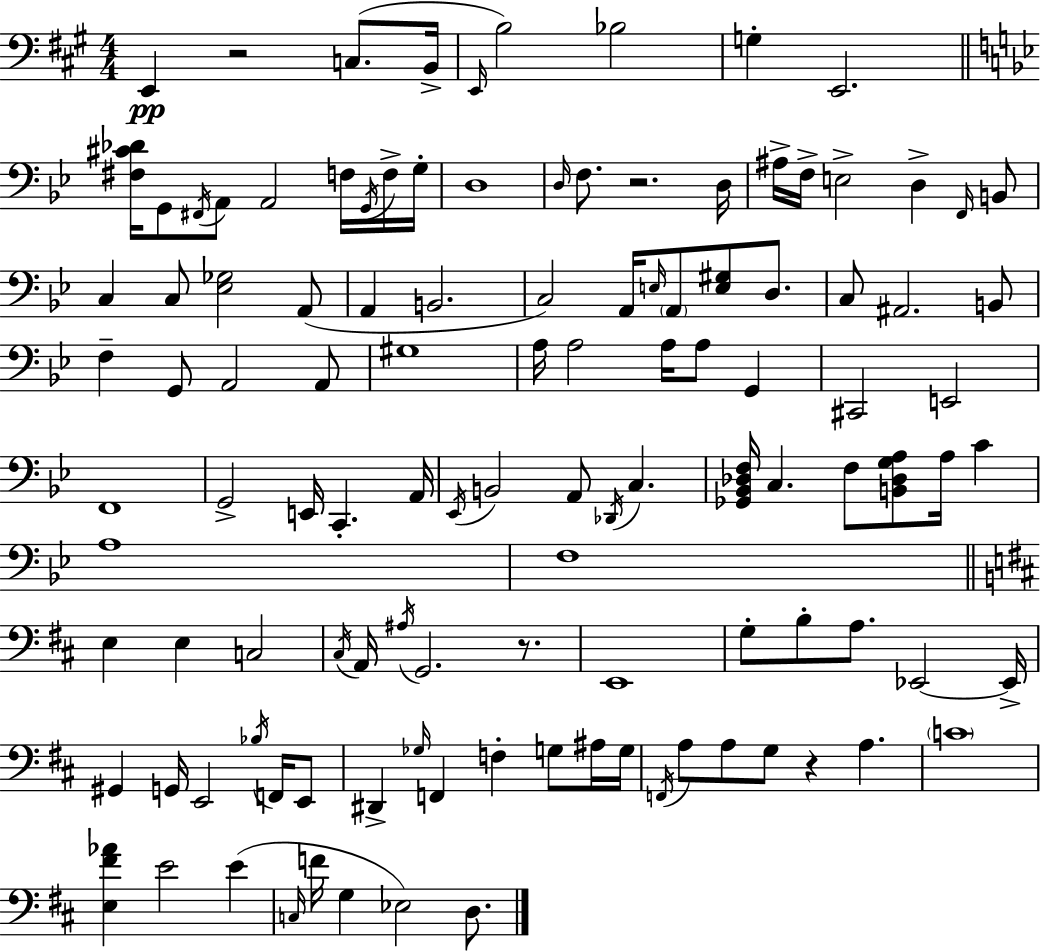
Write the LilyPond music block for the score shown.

{
  \clef bass
  \numericTimeSignature
  \time 4/4
  \key a \major
  e,4\pp r2 c8.( b,16-> | \grace { e,16 } b2) bes2 | g4-. e,2. | \bar "||" \break \key bes \major <fis cis' des'>16 g,8 \acciaccatura { fis,16 } a,8 a,2 f16 \acciaccatura { g,16 } f16-> g16-. | d1 | \grace { d16 } f8. r2. d16 | ais16-> f16-> e2-> d4-> \grace { f,16 } b,8 | \break c4 c8 <ees ges>2 a,8( | a,4 b,2. | c2) a,16 \grace { e16 } \parenthesize a,8 <e gis>8 d8. | c8 ais,2. b,8 | \break f4-- g,8 a,2 a,8 | gis1 | a16 a2 a16 a8 g,4 | cis,2 e,2 | \break f,1 | g,2-> e,16 c,4.-. a,16 | \acciaccatura { ees,16 } b,2 a,8 \acciaccatura { des,16 } c4. | <ges, bes, des f>16 c4. f8 <b, des g a>8 a16 c'4 | \break a1 | f1 | \bar "||" \break \key b \minor e4 e4 c2 | \acciaccatura { cis16 } a,16 \acciaccatura { ais16 } g,2. r8. | e,1 | g8-. b8-. a8. ees,2~ ees,16-> | \break gis,4 g,16 e,2 \acciaccatura { bes16 } f,16 e,8 | dis,4-> \grace { ges16 } f,4 f4-. g8 ais16 g16 | \acciaccatura { f,16 } a8 a8 g8 r4 a4. | \parenthesize c'1 | \break <e fis' aes'>4 e'2 e'4( | \grace { c16 } f'16 g4 ees2) d8. | \bar "|."
}